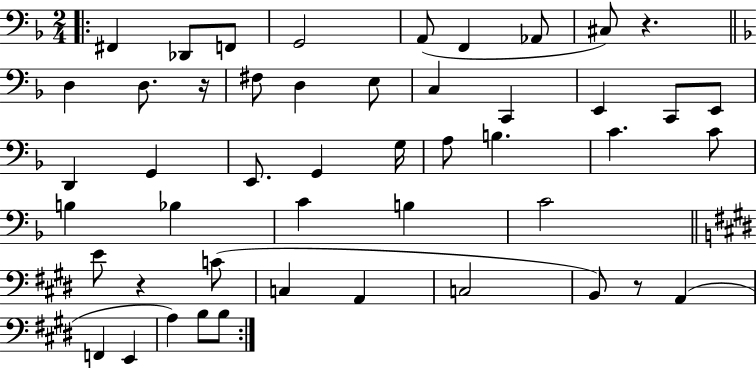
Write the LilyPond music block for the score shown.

{
  \clef bass
  \numericTimeSignature
  \time 2/4
  \key f \major
  \repeat volta 2 { \bar ".|:" fis,4 des,8 f,8 | g,2 | a,8( f,4 aes,8 | cis8) r4. | \break \bar "||" \break \key f \major d4 d8. r16 | fis8 d4 e8 | c4 c,4 | e,4 c,8 e,8 | \break d,4 g,4 | e,8. g,4 g16 | a8 b4. | c'4. c'8 | \break b4 bes4 | c'4 b4 | c'2 | \bar "||" \break \key e \major e'8 r4 c'8( | c4 a,4 | c2 | b,8) r8 a,4( | \break f,4 e,4 | a4) b8 b8 | }
}